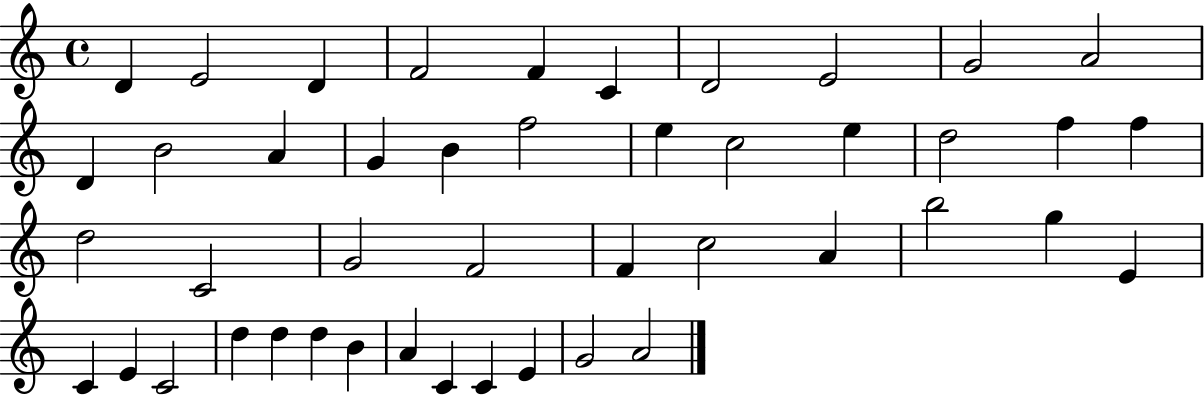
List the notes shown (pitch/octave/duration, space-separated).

D4/q E4/h D4/q F4/h F4/q C4/q D4/h E4/h G4/h A4/h D4/q B4/h A4/q G4/q B4/q F5/h E5/q C5/h E5/q D5/h F5/q F5/q D5/h C4/h G4/h F4/h F4/q C5/h A4/q B5/h G5/q E4/q C4/q E4/q C4/h D5/q D5/q D5/q B4/q A4/q C4/q C4/q E4/q G4/h A4/h